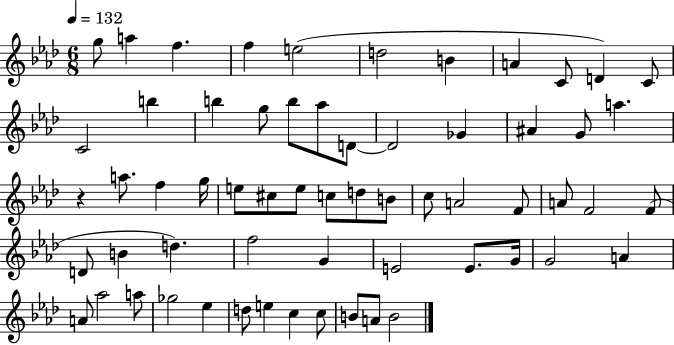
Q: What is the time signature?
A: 6/8